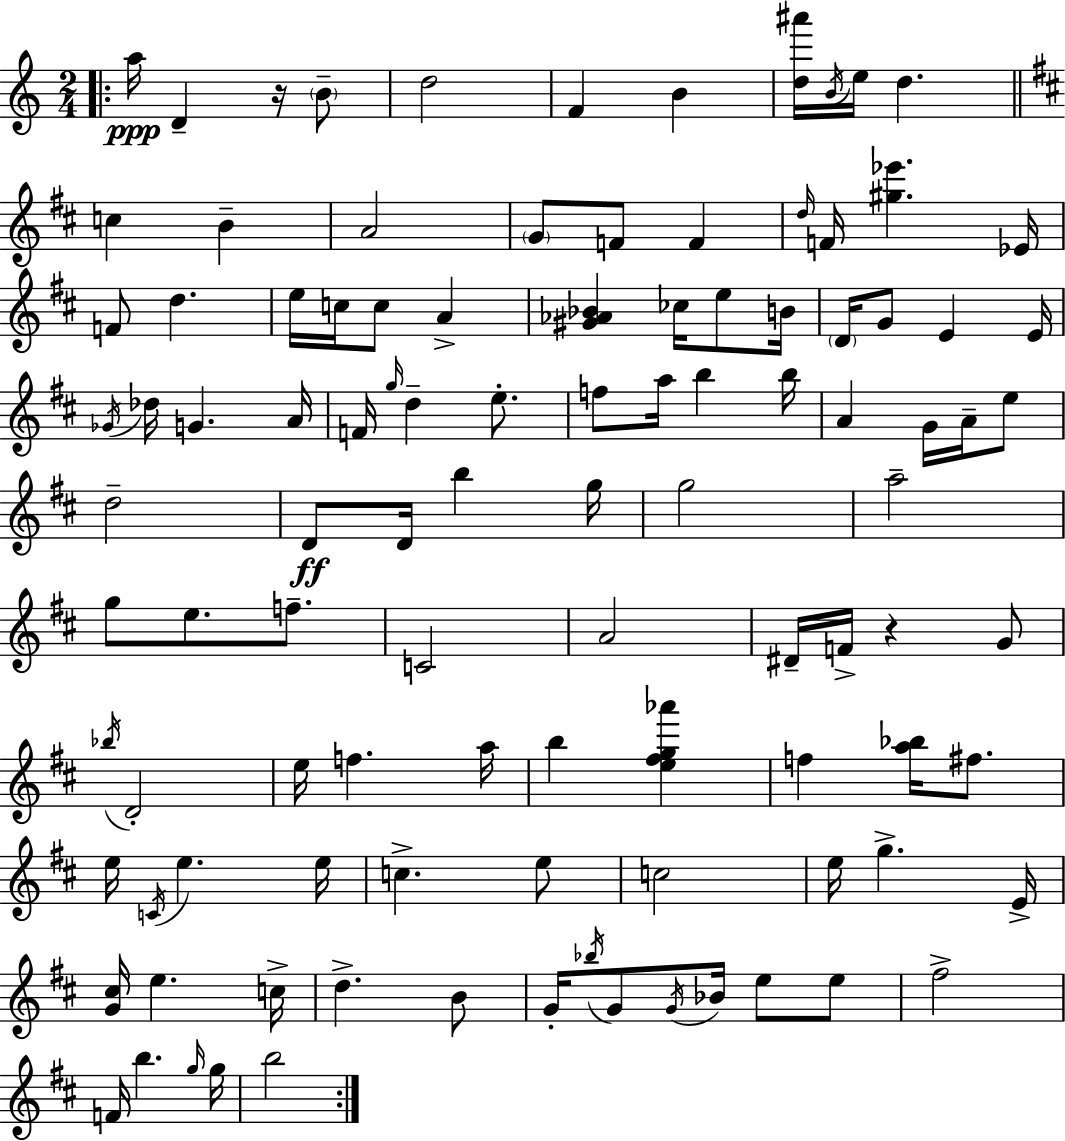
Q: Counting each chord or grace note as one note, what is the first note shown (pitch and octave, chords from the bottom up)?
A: A5